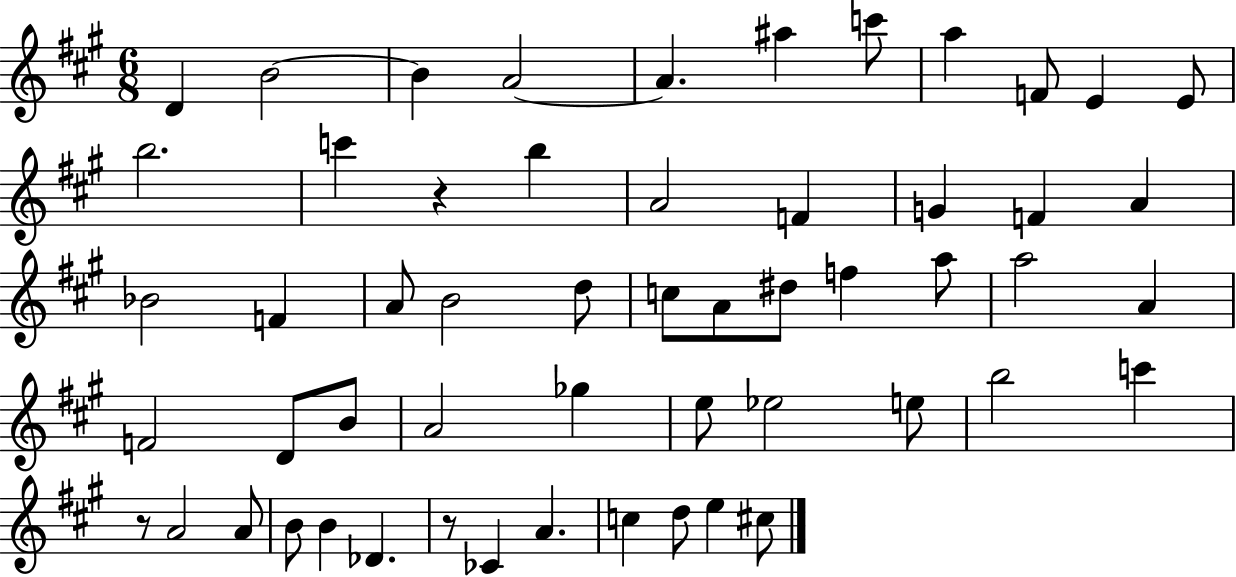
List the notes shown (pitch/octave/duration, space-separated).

D4/q B4/h B4/q A4/h A4/q. A#5/q C6/e A5/q F4/e E4/q E4/e B5/h. C6/q R/q B5/q A4/h F4/q G4/q F4/q A4/q Bb4/h F4/q A4/e B4/h D5/e C5/e A4/e D#5/e F5/q A5/e A5/h A4/q F4/h D4/e B4/e A4/h Gb5/q E5/e Eb5/h E5/e B5/h C6/q R/e A4/h A4/e B4/e B4/q Db4/q. R/e Cb4/q A4/q. C5/q D5/e E5/q C#5/e